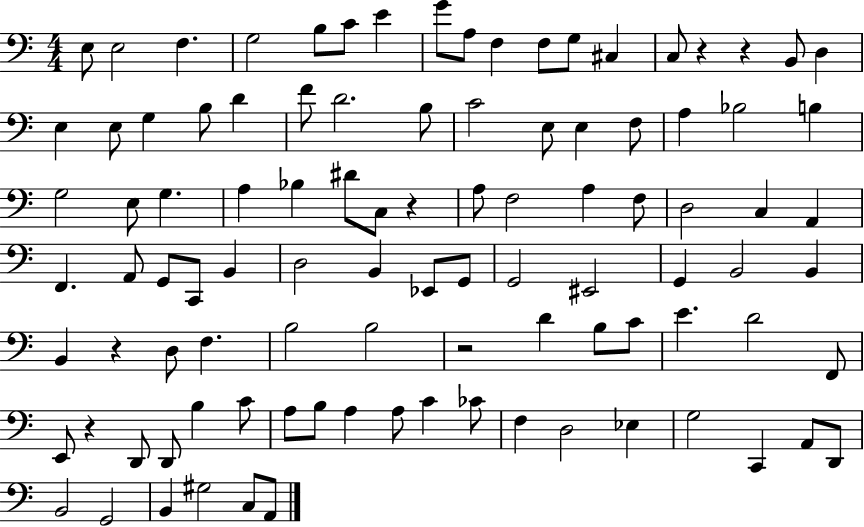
{
  \clef bass
  \numericTimeSignature
  \time 4/4
  \key c \major
  e8 e2 f4. | g2 b8 c'8 e'4 | g'8 a8 f4 f8 g8 cis4 | c8 r4 r4 b,8 d4 | \break e4 e8 g4 b8 d'4 | f'8 d'2. b8 | c'2 e8 e4 f8 | a4 bes2 b4 | \break g2 e8 g4. | a4 bes4 dis'8 c8 r4 | a8 f2 a4 f8 | d2 c4 a,4 | \break f,4. a,8 g,8 c,8 b,4 | d2 b,4 ees,8 g,8 | g,2 eis,2 | g,4 b,2 b,4 | \break b,4 r4 d8 f4. | b2 b2 | r2 d'4 b8 c'8 | e'4. d'2 f,8 | \break e,8 r4 d,8 d,8 b4 c'8 | a8 b8 a4 a8 c'4 ces'8 | f4 d2 ees4 | g2 c,4 a,8 d,8 | \break b,2 g,2 | b,4 gis2 c8 a,8 | \bar "|."
}